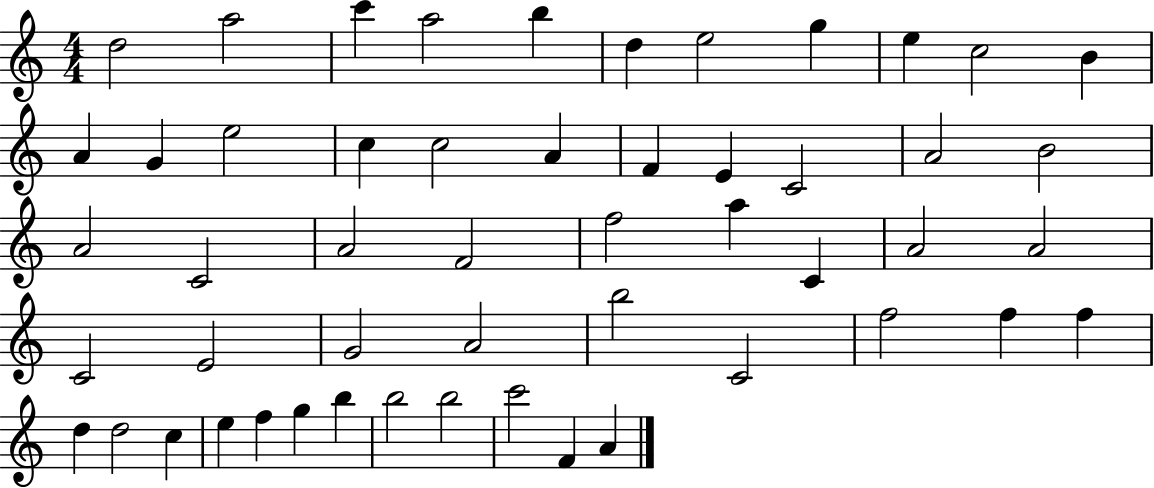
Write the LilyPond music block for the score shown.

{
  \clef treble
  \numericTimeSignature
  \time 4/4
  \key c \major
  d''2 a''2 | c'''4 a''2 b''4 | d''4 e''2 g''4 | e''4 c''2 b'4 | \break a'4 g'4 e''2 | c''4 c''2 a'4 | f'4 e'4 c'2 | a'2 b'2 | \break a'2 c'2 | a'2 f'2 | f''2 a''4 c'4 | a'2 a'2 | \break c'2 e'2 | g'2 a'2 | b''2 c'2 | f''2 f''4 f''4 | \break d''4 d''2 c''4 | e''4 f''4 g''4 b''4 | b''2 b''2 | c'''2 f'4 a'4 | \break \bar "|."
}